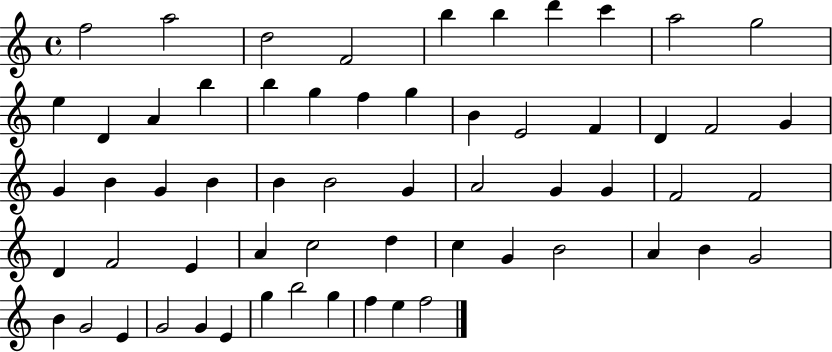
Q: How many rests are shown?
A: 0